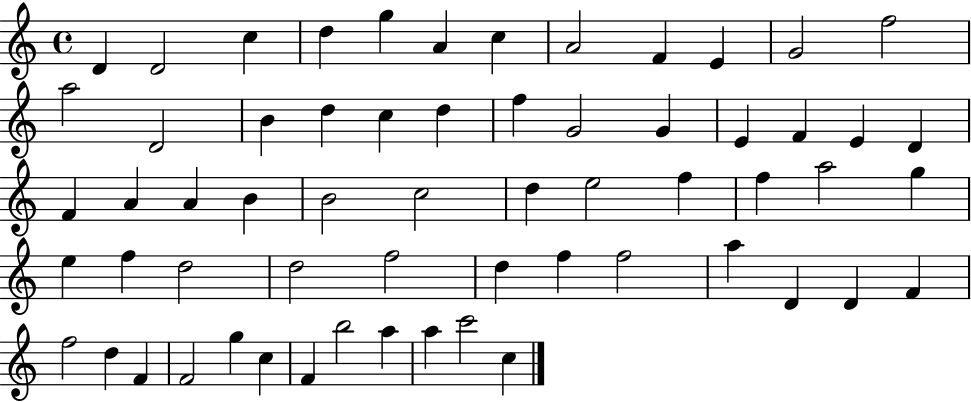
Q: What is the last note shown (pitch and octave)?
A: C5